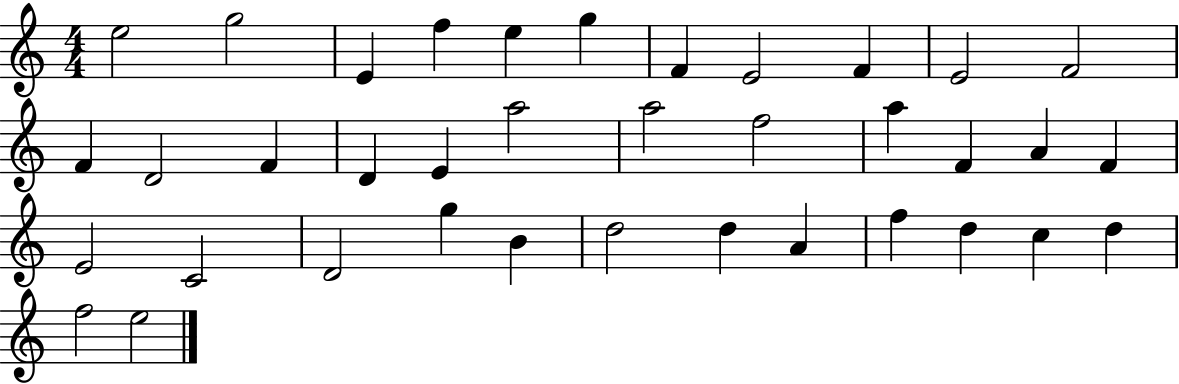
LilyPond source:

{
  \clef treble
  \numericTimeSignature
  \time 4/4
  \key c \major
  e''2 g''2 | e'4 f''4 e''4 g''4 | f'4 e'2 f'4 | e'2 f'2 | \break f'4 d'2 f'4 | d'4 e'4 a''2 | a''2 f''2 | a''4 f'4 a'4 f'4 | \break e'2 c'2 | d'2 g''4 b'4 | d''2 d''4 a'4 | f''4 d''4 c''4 d''4 | \break f''2 e''2 | \bar "|."
}